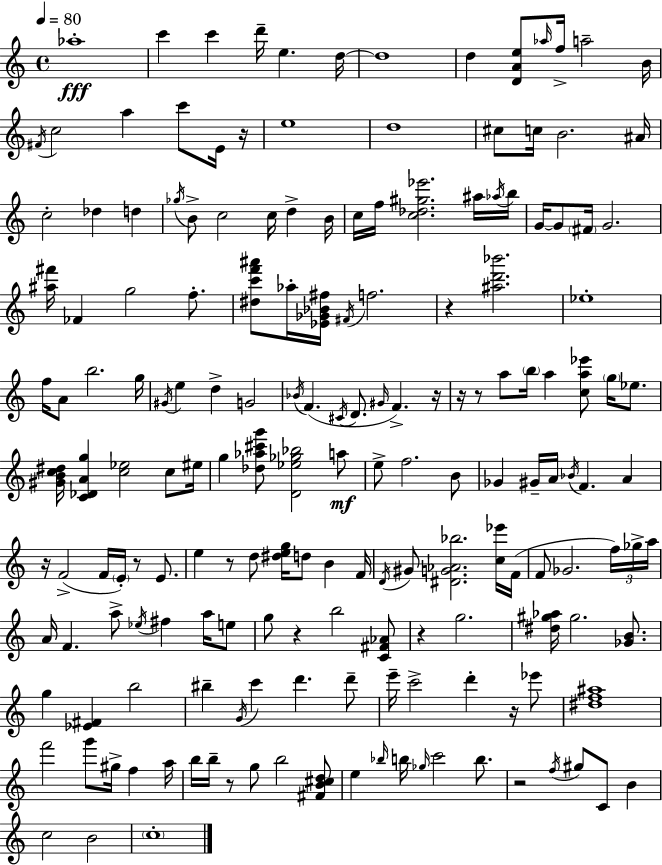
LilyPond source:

{
  \clef treble
  \time 4/4
  \defaultTimeSignature
  \key c \major
  \tempo 4 = 80
  aes''1-.\fff | c'''4 c'''4 d'''16-- e''4. d''16~ | d''1 | d''4 <d' a' e''>8 \grace { aes''16 } f''16-> a''2-- b'16 | \break \acciaccatura { fis'16 } c''2 a''4 c'''8 e'16 r16 | e''1 | d''1 | cis''8 c''16 b'2. ais'16 | \break c''2-. des''4 d''4 | \acciaccatura { ges''16 } b'8-> c''2 c''16 d''4-> b'16 | c''16 f''16 <c'' des'' gis'' ees'''>2. ais''16 \acciaccatura { aes''16 } b''16 | g'16~ g'8 \parenthesize fis'16 g'2. | \break <ais'' fis'''>16 fes'4 g''2 f''8.-. | <dis'' c''' f''' ais'''>8 aes''16-. <ees' ges' bes' fis''>16 \acciaccatura { fis'16 } f''2. | r4 <ais'' d''' bes'''>2. | ees''1-. | \break f''16 a'8 b''2. g''16 | \acciaccatura { gis'16 } e''4 d''4-> g'2 | \acciaccatura { bes'16 } f'4.( \acciaccatura { cis'16 } d'8. \grace { gis'16 } f'4.->) r16 | r16 r8 a''8 \parenthesize b''16 a''4 <c'' a'' ees'''>8 \parenthesize g''16 ees''8. | \break <gis' b' c'' dis''>16 <c' des' a' g''>4 <c'' ees''>2 c''8 eis''16 | g''4 <des'' aes'' cis''' g'''>8 <d' ees'' ges'' bes''>2 a''8\mf | e''8-> f''2. b'8 | ges'4 gis'16-- a'16 \acciaccatura { bes'16 } f'4. a'4 | \break r16 f'2->( f'16 \parenthesize e'16-.) r8 e'8. | e''4 r8 d''8 <dis'' e'' g''>16 d''8 b'4 f'16 | \acciaccatura { d'16 } gis'8 <dis' g' aes' bes''>2. <c'' ees'''>16 f'16( | f'8 ges'2. \tuplet 3/2 { f''16) ges''16-> a''16 } | \break a'16 f'4. a''8-> \acciaccatura { ees''16 } fis''4 a''16 e''8 | g''8 r4 b''2 <c' fis' aes'>8 | r4 g''2. | <dis'' gis'' aes''>16 gis''2. <ges' b'>8. | \break g''4 <ees' fis'>4 b''2 | bis''4-- \acciaccatura { g'16 } c'''4 d'''4. d'''8-- | e'''16-- c'''2-> d'''4-. r16 ees'''8 | <dis'' f'' ais''>1 | \break f'''2 g'''8 gis''16-> f''4 a''16 | b''16 b''16-- r8 g''8 b''2 <fis' b' cis'' d''>8 | e''4 \grace { bes''16 } b''16 \grace { ges''16 } c'''2 b''8. | r2 \acciaccatura { f''16 } gis''8 c'8 b'4 | \break c''2 b'2 | \parenthesize c''1-. | \bar "|."
}